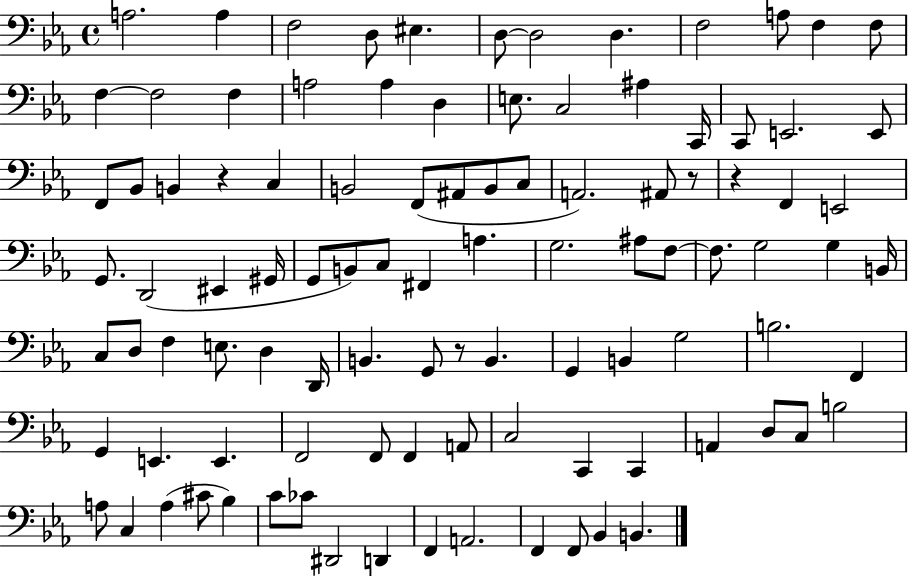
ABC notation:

X:1
T:
M:C
L:1/8
K:Eb clef=bass
=A,6 =A,2 | F,4 D, ^E,3 | D,- D,4 D,3 | F,4 =A, F,2 F, |
F,2- F,4 F,2 | =A,4 =A,2 D,2 | =E,3/2 C,4 ^A,2 C,,/2 | C,, =E,,6 =E,, |
F,, B,, =B,,2 z2 C,2 | =B,,4 (F,, ^A,, =B,, C, | =A,,6) ^A,, z | z2 F,,2 =E,,4 |
G,,3/2 (D,,4 ^E,,2 ^G,,/2 | G,, =B,,) C, ^F,,2 =A,3 | G,6 ^A, F,- | F,3/2 G,4 G,2 =B,,/2 |
C, D, F,2 =E,3/2 D,2 D,,/2 | =B,,3 G,, z =B,,3 | G,,2 =B,,2 G,4 | =B,6 F,,2 |
G,,2 =E,,3 =E,,3 | F,,4 F,, F,,2 =A,, | C,4 C,,2 C,,2 | =A,,2 D, C, =B,4 |
=A, C,2 (=A,2 ^C B,2) | C _C ^D,,4 =D,,2 | F,,2 =A,,6 | F,,2 F,, B,,2 =B,,3 |]